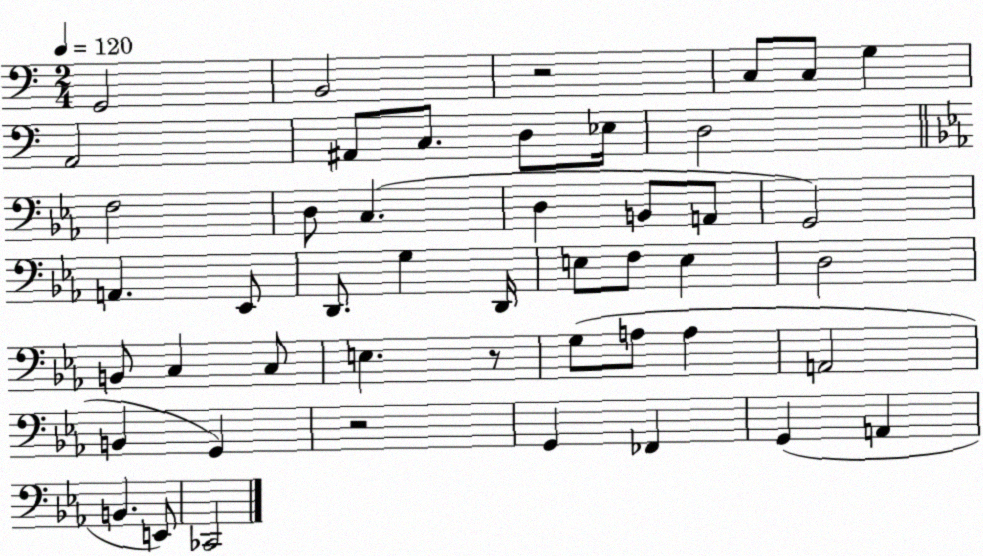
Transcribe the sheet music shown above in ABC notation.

X:1
T:
M:2/4
L:1/8
Q:1/4=120
K:C clef=bass
G,,4 | B,,4 | z4 | C, C, G,2 |
A,,4 | ^A,, C,3/2 D, _E,/2 | D,4 ||
K:Cm clef=bass
F,4 | D, (C,3 | D,2 =B,, =A,, | G,,4) |
=A,,3 E,, | D,,3/2 G,2 D,,/2 | =E, F, =E,2 | D,4 |
=B,, C,2 C, | =E,3 z | (G, =A, =A,2 | =A,,4 |
=B,,2 G,,2) | z4 | G,,2 _F,,2 | (G,,2 =A,,2 |
=B,,3 =E,,) | _C,,4 |]